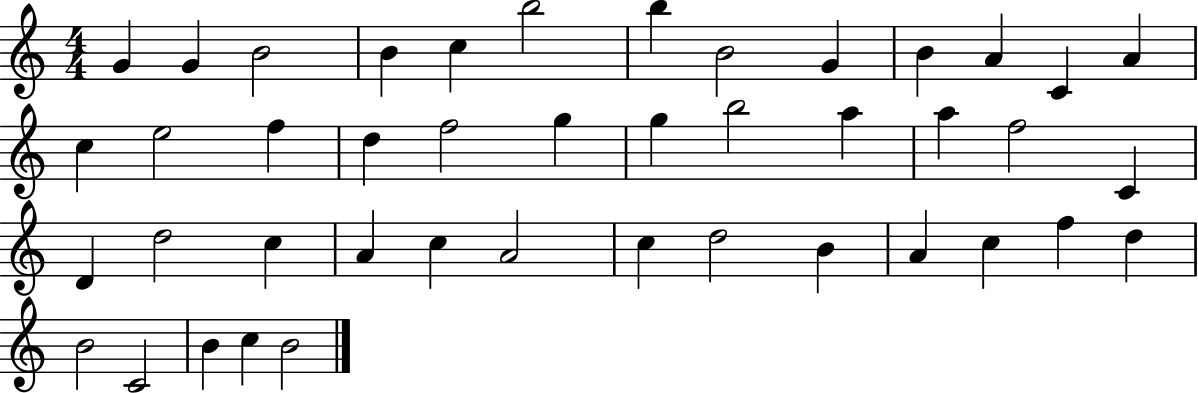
X:1
T:
M:4/4
L:1/8
K:C
G2 G2 B4 | B2 c2 b4 | b2 B4 G2 | B2 A2 C2 A2 |
c2 e4 f2 | d2 f4 g2 | g2 b4 a2 | a2 f4 C2 |
D2 d4 c2 | A2 c2 A4 | c2 d4 B2 | A2 c2 f2 d2 |
B4 C4 | B2 c2 B4 |]